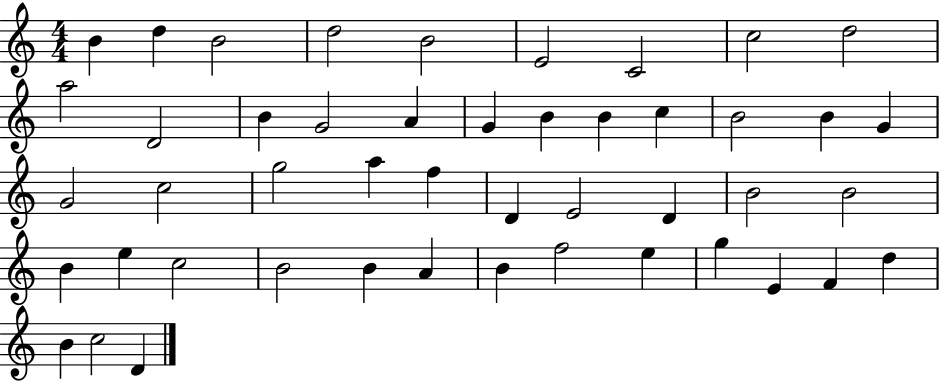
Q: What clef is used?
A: treble